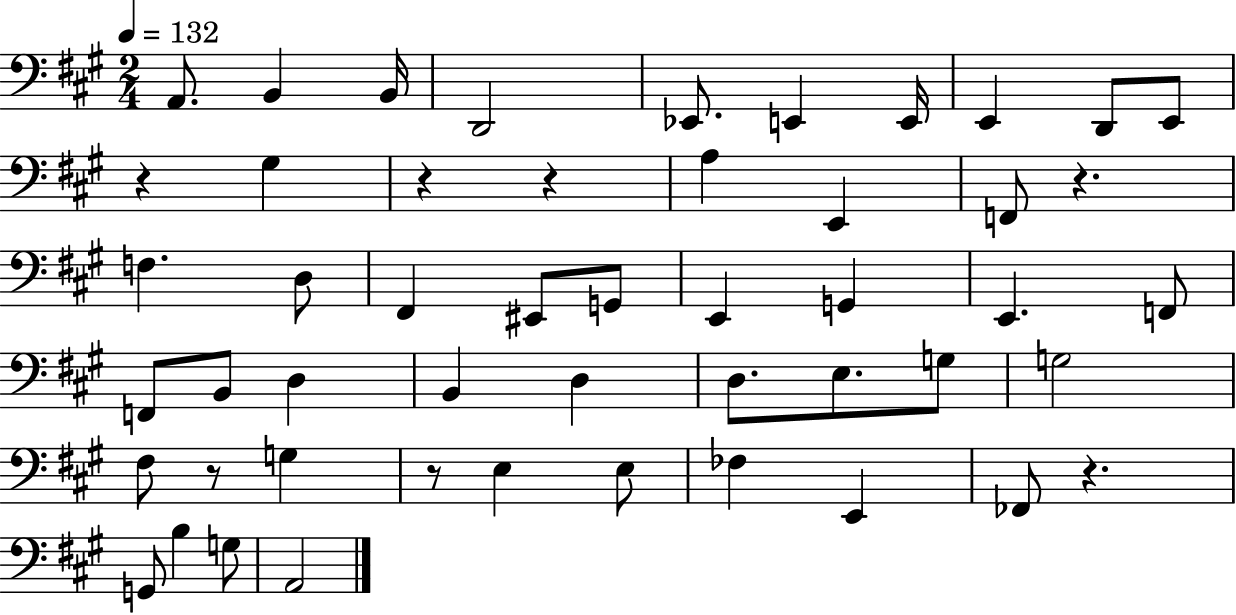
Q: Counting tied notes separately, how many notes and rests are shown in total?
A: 50